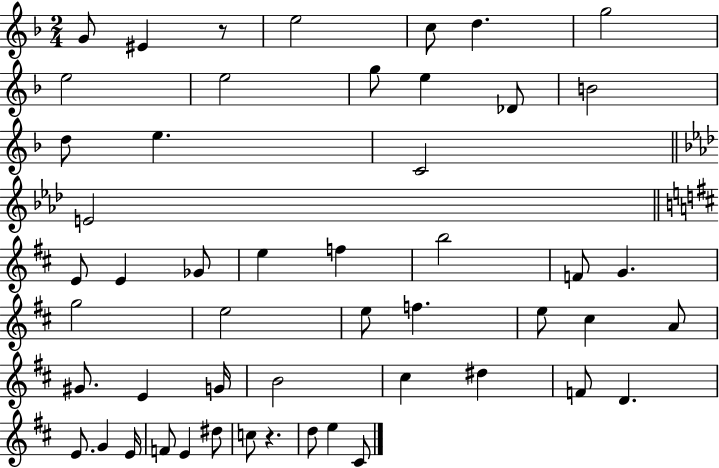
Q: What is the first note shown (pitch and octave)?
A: G4